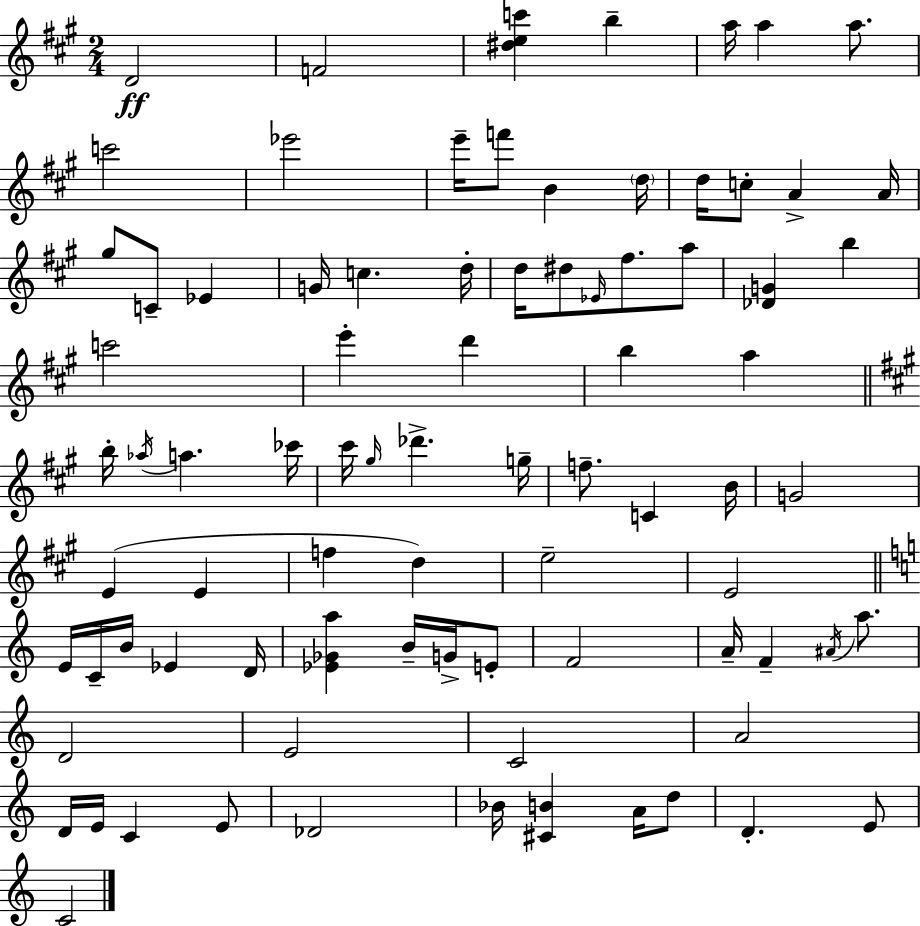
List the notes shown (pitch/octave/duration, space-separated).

D4/h F4/h [D#5,E5,C6]/q B5/q A5/s A5/q A5/e. C6/h Eb6/h E6/s F6/e B4/q D5/s D5/s C5/e A4/q A4/s G#5/e C4/e Eb4/q G4/s C5/q. D5/s D5/s D#5/e {Eb4/s} F#5/e. A5/e [Db4,G4]/q B5/q C6/h E6/q D6/q B5/q A5/q B5/s {Ab5/s} A5/q. Cb6/s C#6/s {G#5/s} Db6/q. G5/s F5/e. C4/q B4/s G4/h E4/q E4/q F5/q D5/q E5/h E4/h E4/s C4/s B4/s Eb4/q D4/s [Eb4,Gb4,A5]/q B4/s G4/s E4/e F4/h A4/s F4/q {A#4/s} A5/e. D4/h E4/h C4/h A4/h D4/s E4/s C4/q E4/e Db4/h Bb4/s [C#4,B4]/q A4/s D5/e D4/q. E4/e C4/h